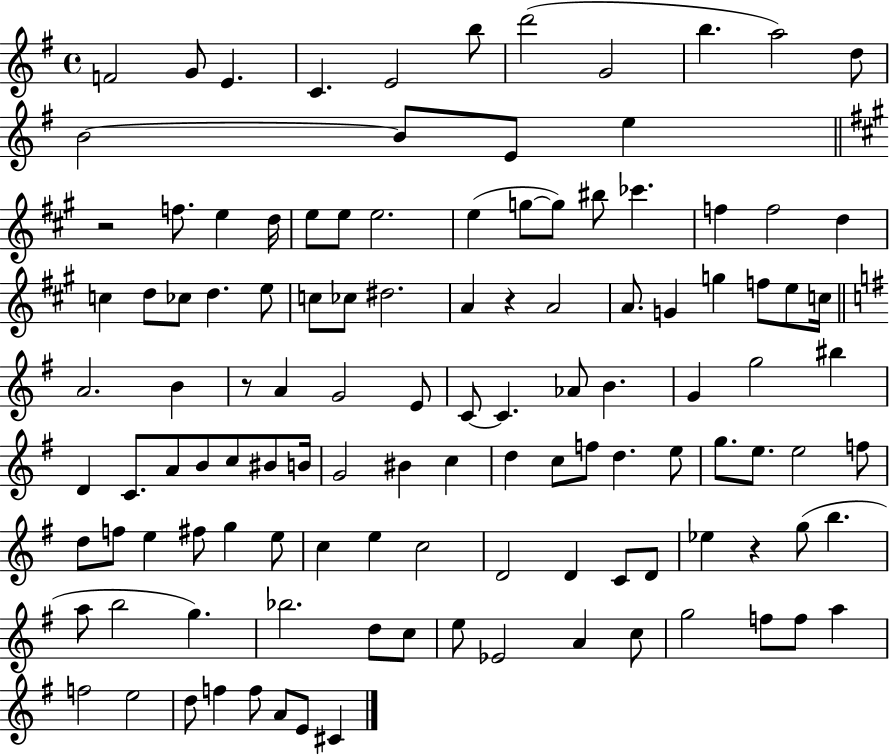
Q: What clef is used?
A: treble